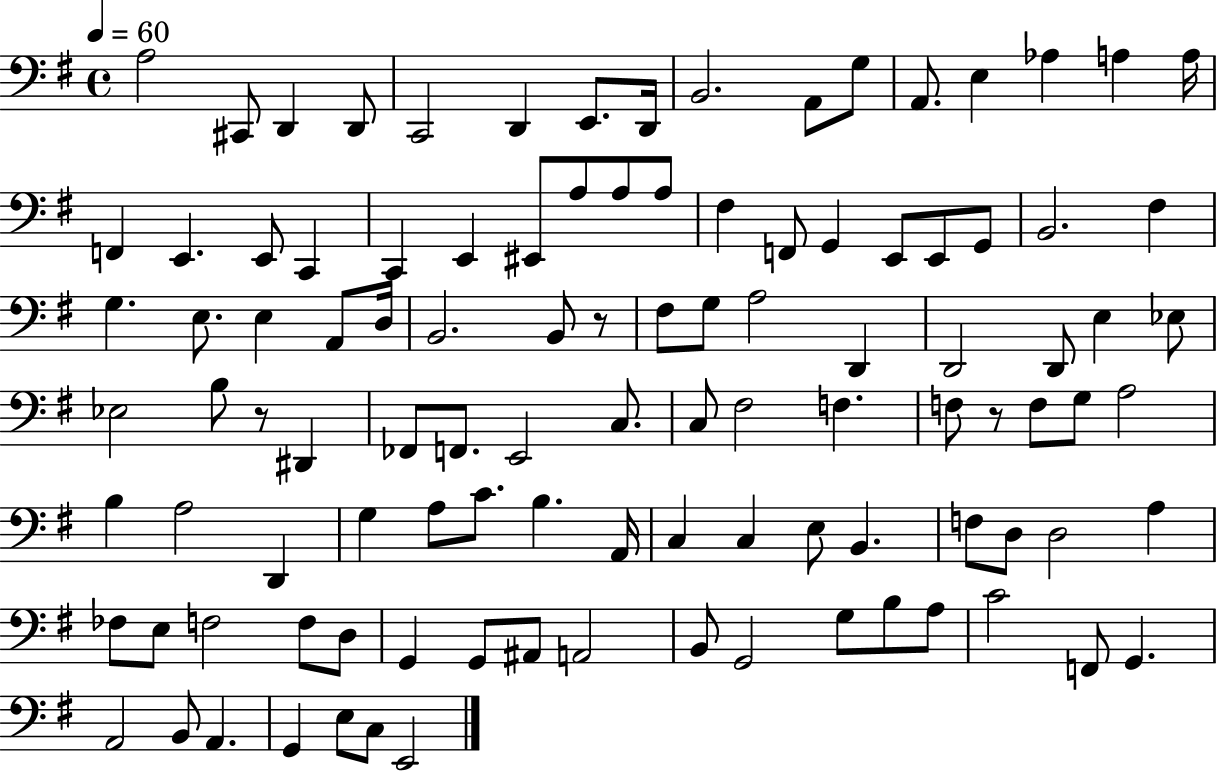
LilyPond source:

{
  \clef bass
  \time 4/4
  \defaultTimeSignature
  \key g \major
  \tempo 4 = 60
  a2 cis,8 d,4 d,8 | c,2 d,4 e,8. d,16 | b,2. a,8 g8 | a,8. e4 aes4 a4 a16 | \break f,4 e,4. e,8 c,4 | c,4 e,4 eis,8 a8 a8 a8 | fis4 f,8 g,4 e,8 e,8 g,8 | b,2. fis4 | \break g4. e8. e4 a,8 d16 | b,2. b,8 r8 | fis8 g8 a2 d,4 | d,2 d,8 e4 ees8 | \break ees2 b8 r8 dis,4 | fes,8 f,8. e,2 c8. | c8 fis2 f4. | f8 r8 f8 g8 a2 | \break b4 a2 d,4 | g4 a8 c'8. b4. a,16 | c4 c4 e8 b,4. | f8 d8 d2 a4 | \break fes8 e8 f2 f8 d8 | g,4 g,8 ais,8 a,2 | b,8 g,2 g8 b8 a8 | c'2 f,8 g,4. | \break a,2 b,8 a,4. | g,4 e8 c8 e,2 | \bar "|."
}